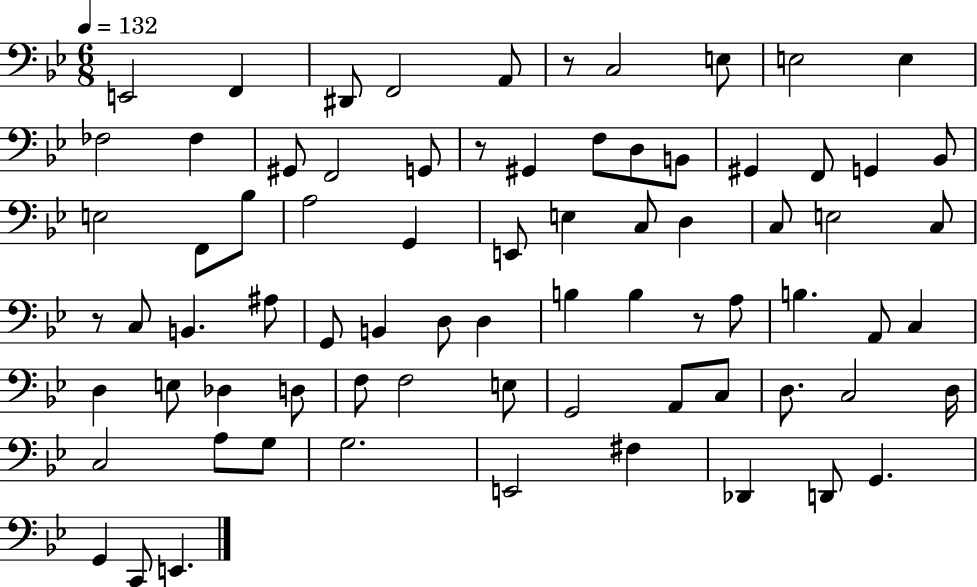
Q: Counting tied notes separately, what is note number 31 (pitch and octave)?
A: D3